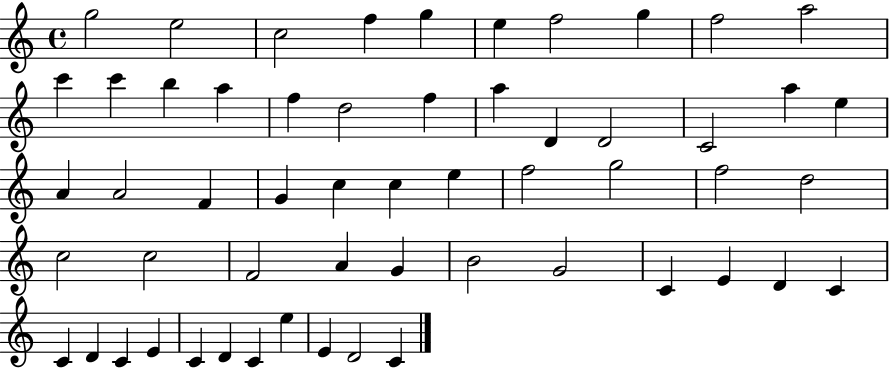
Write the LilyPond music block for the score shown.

{
  \clef treble
  \time 4/4
  \defaultTimeSignature
  \key c \major
  g''2 e''2 | c''2 f''4 g''4 | e''4 f''2 g''4 | f''2 a''2 | \break c'''4 c'''4 b''4 a''4 | f''4 d''2 f''4 | a''4 d'4 d'2 | c'2 a''4 e''4 | \break a'4 a'2 f'4 | g'4 c''4 c''4 e''4 | f''2 g''2 | f''2 d''2 | \break c''2 c''2 | f'2 a'4 g'4 | b'2 g'2 | c'4 e'4 d'4 c'4 | \break c'4 d'4 c'4 e'4 | c'4 d'4 c'4 e''4 | e'4 d'2 c'4 | \bar "|."
}